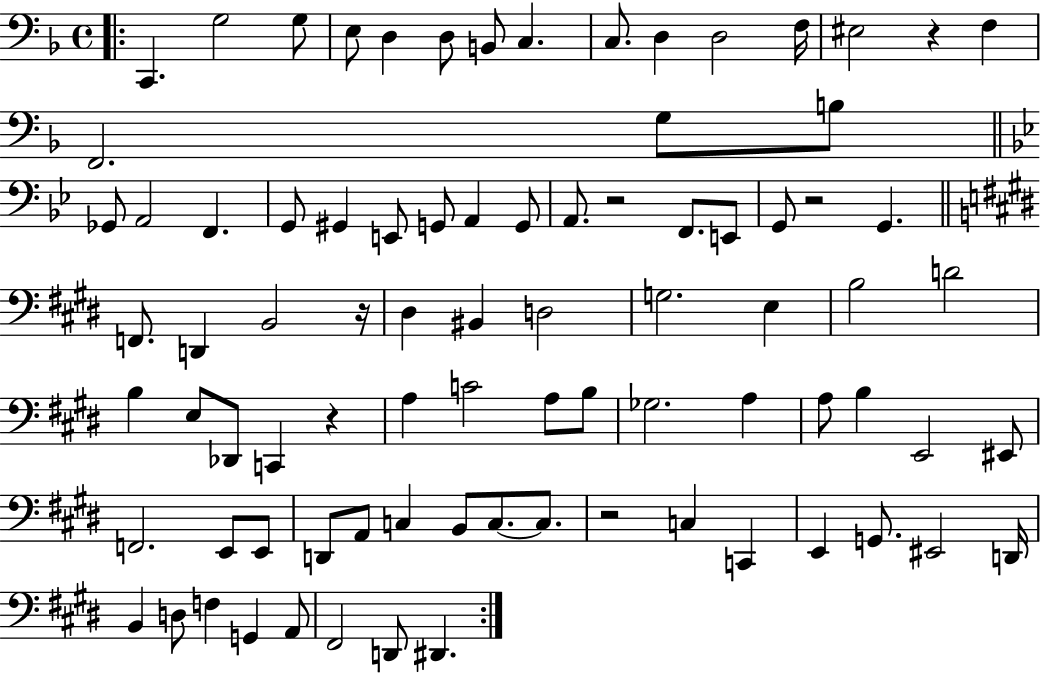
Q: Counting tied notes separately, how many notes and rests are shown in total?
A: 84